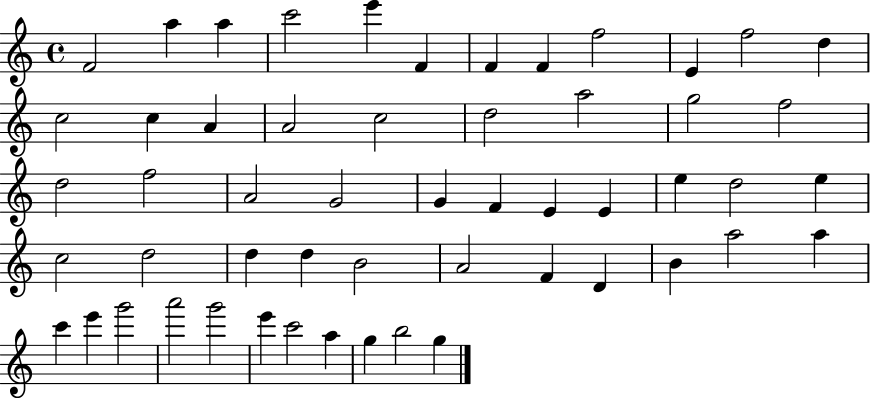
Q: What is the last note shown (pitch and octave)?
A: G5